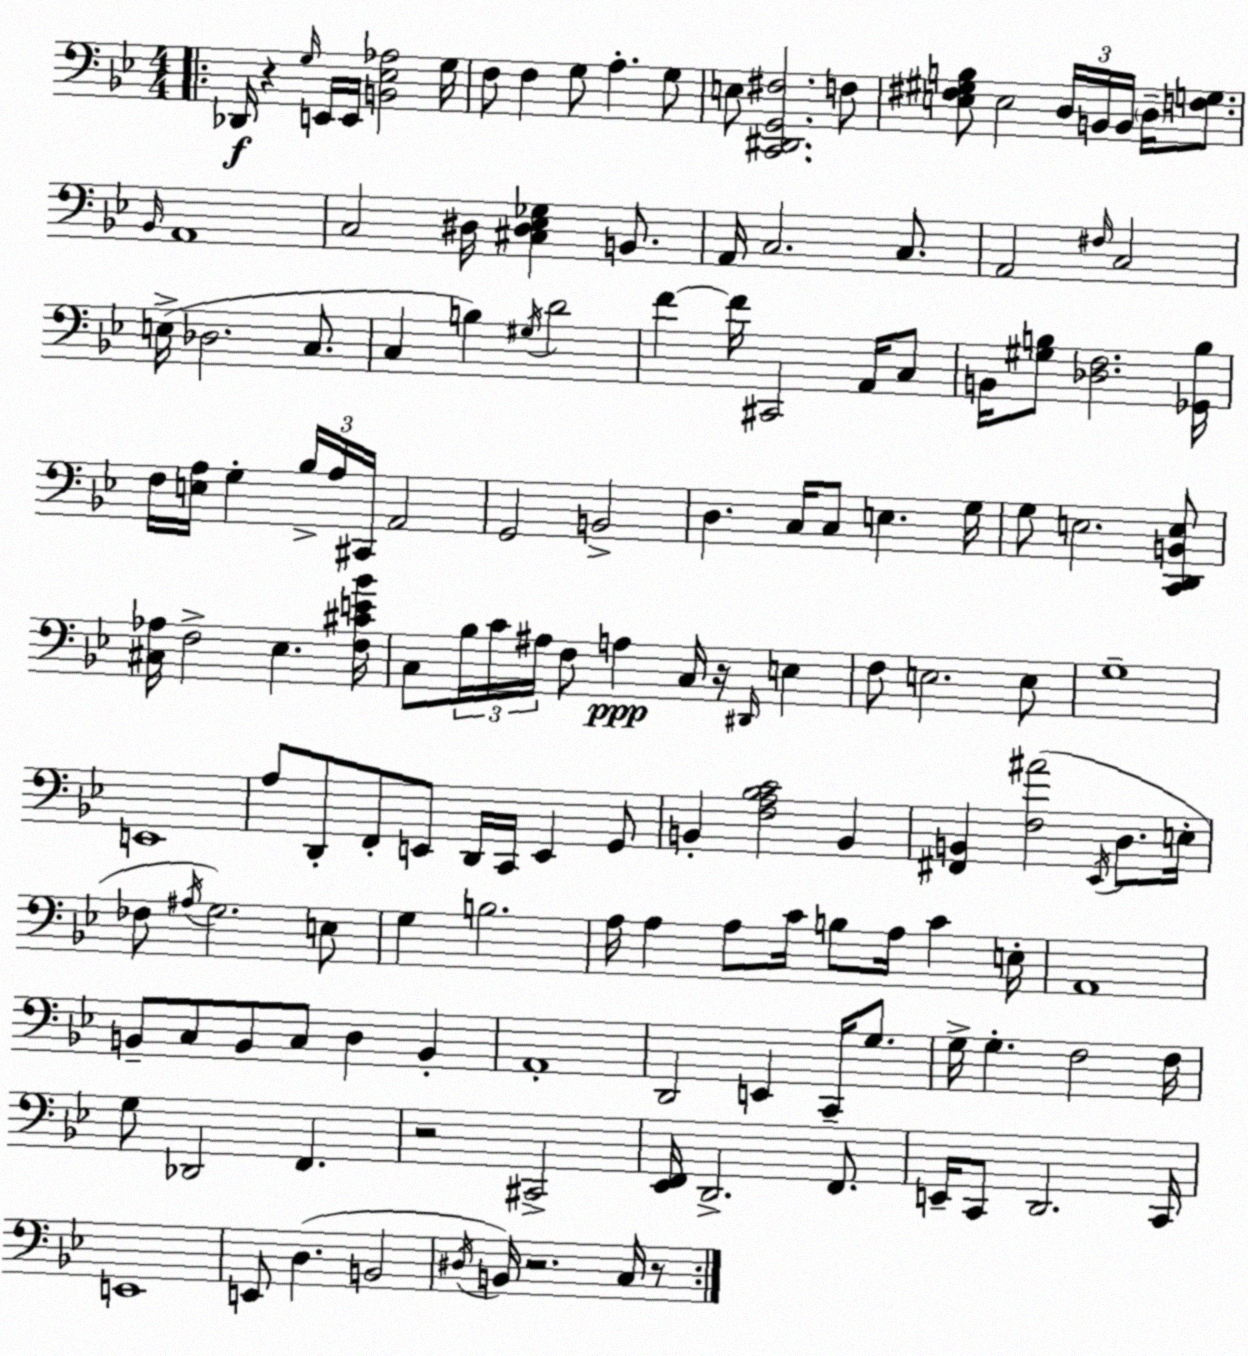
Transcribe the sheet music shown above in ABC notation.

X:1
T:
M:4/4
L:1/8
K:Bb clef=bass
|: !f!_D,,/2 z2 {G,/2} =E,,/2 =E,,/2 [=B,,_E,_A,]4 G,/2 | F, F,2 G, .A,3 G, | =E, [C,,^D,,G,,^F,]6 =F, | [=E,^F,^G,=B,] =E,4 (3D,/2 =B,,/2 =B,,/2 !tenuto!D,/2 [=F,=G,]3/2 |
{B,,/2} A,,8 | C,4 ^D,/2 [^C,^D,E,_G,]2 =B,,3/2 | A,,/2 C,6 C,3/2 | A,,4 {^F,/2} C,4 |
(!accent!=E,/2 _D,6 C,3/2 | C,2 =B,2) {/^G,/2} D4 | F2- F/2 ^C,,4 A,,/2 =C, | =B,,/2 [^G,=B,] [_D,F,]6 [_G,,=B,]/2 |
F,/2 [=E,A,]/2 .G,2 (3!accent!B,/2 A,/2 ^C,,/2 A,,4 | G,,4 !accent!=B,,4 | D,3 C,/2 C, =E,3 G,/2 | G, =E,6 [C,,D,,=B,,=E,] |
[^C,_A,]/2 !accent!F,4 E,3 [F,^C=EB]/2 | C, (3B,/2 C/2 ^A,/2 F, !ppp!=A,2 C,/2 z/2 {^D,,/2} =E,2 | F, =E,6 =E, | !tenuto!G,8 |
=E,,8 | A, .D,, .F,, =E,, D,,/2 C,,/2 =E,,2 G,, | .=B,,2 [F,A,_B,C]4 =B,,2 | [^F,,=B,,]2 ([=F,^A]4 {/E,,/2} D,3/2 .=E,/2 |
_F, {/^A,/2} G,6) =E, | G,2 =B,6 | A,/2 A,2 A, C/2 =B, A,/2 C2 .=E,/2 | A,,8 |
!tenuto!=B,, C, =B,, C, D,2 .=B,,2 | .A,,8 | D,,4 =E,,2 !tenuto!C,,/2 G,3/2 | !accent!G,/2 .G,3 F,4 F,/2 |
G, _D,,4 F,,3 | z4 !accent!^C,,4 | [E,,F,,]/2 !accent!D,,6 F,,3/2 | !tenuto!=E,,/2 C,, D,,6 C,,/2 |
=E,,8 | =E,, (D,3 =B,,4 | {/^D,/2} =B,,/2) z6 C,/2 z :|